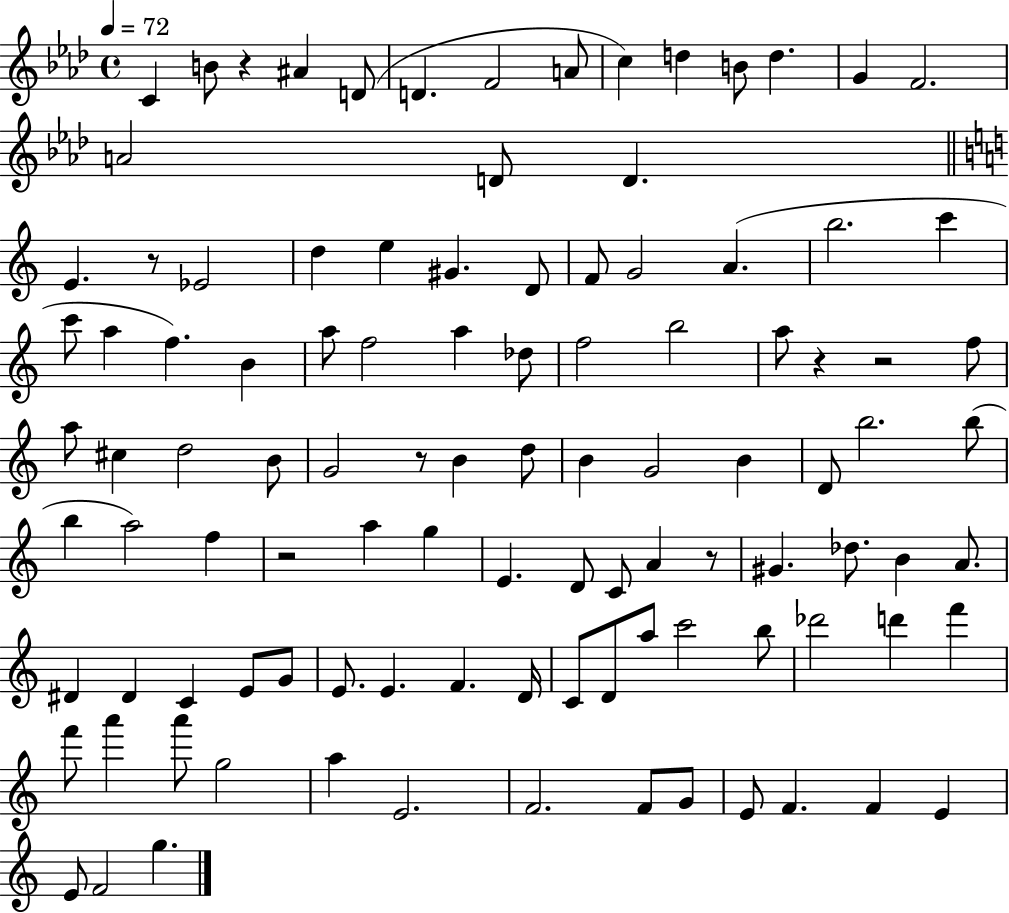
C4/q B4/e R/q A#4/q D4/e D4/q. F4/h A4/e C5/q D5/q B4/e D5/q. G4/q F4/h. A4/h D4/e D4/q. E4/q. R/e Eb4/h D5/q E5/q G#4/q. D4/e F4/e G4/h A4/q. B5/h. C6/q C6/e A5/q F5/q. B4/q A5/e F5/h A5/q Db5/e F5/h B5/h A5/e R/q R/h F5/e A5/e C#5/q D5/h B4/e G4/h R/e B4/q D5/e B4/q G4/h B4/q D4/e B5/h. B5/e B5/q A5/h F5/q R/h A5/q G5/q E4/q. D4/e C4/e A4/q R/e G#4/q. Db5/e. B4/q A4/e. D#4/q D#4/q C4/q E4/e G4/e E4/e. E4/q. F4/q. D4/s C4/e D4/e A5/e C6/h B5/e Db6/h D6/q F6/q F6/e A6/q A6/e G5/h A5/q E4/h. F4/h. F4/e G4/e E4/e F4/q. F4/q E4/q E4/e F4/h G5/q.